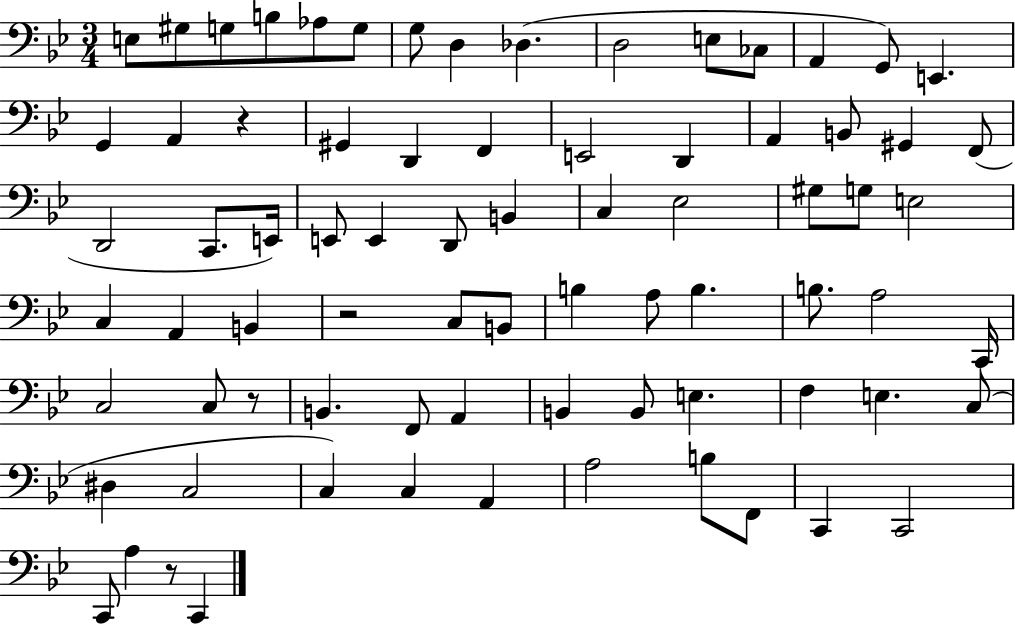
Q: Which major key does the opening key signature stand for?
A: Bb major